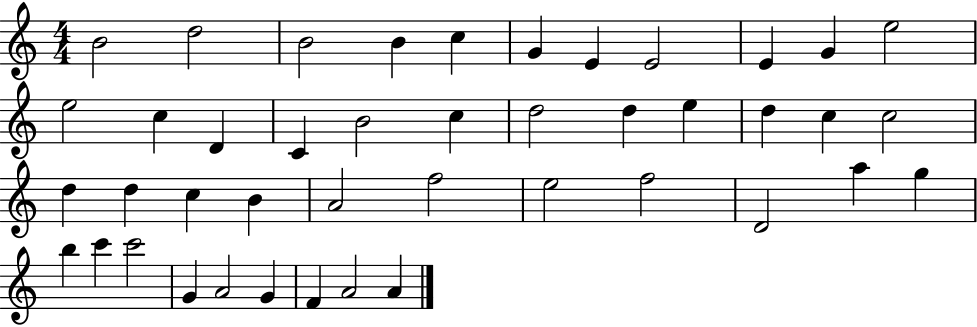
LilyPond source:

{
  \clef treble
  \numericTimeSignature
  \time 4/4
  \key c \major
  b'2 d''2 | b'2 b'4 c''4 | g'4 e'4 e'2 | e'4 g'4 e''2 | \break e''2 c''4 d'4 | c'4 b'2 c''4 | d''2 d''4 e''4 | d''4 c''4 c''2 | \break d''4 d''4 c''4 b'4 | a'2 f''2 | e''2 f''2 | d'2 a''4 g''4 | \break b''4 c'''4 c'''2 | g'4 a'2 g'4 | f'4 a'2 a'4 | \bar "|."
}